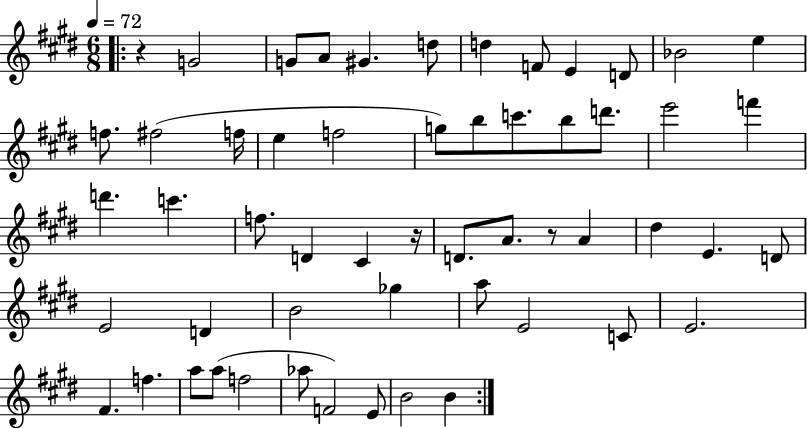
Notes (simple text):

R/q G4/h G4/e A4/e G#4/q. D5/e D5/q F4/e E4/q D4/e Bb4/h E5/q F5/e. F#5/h F5/s E5/q F5/h G5/e B5/e C6/e. B5/e D6/e. E6/h F6/q D6/q. C6/q. F5/e. D4/q C#4/q R/s D4/e. A4/e. R/e A4/q D#5/q E4/q. D4/e E4/h D4/q B4/h Gb5/q A5/e E4/h C4/e E4/h. F#4/q. F5/q. A5/e A5/e F5/h Ab5/e F4/h E4/e B4/h B4/q